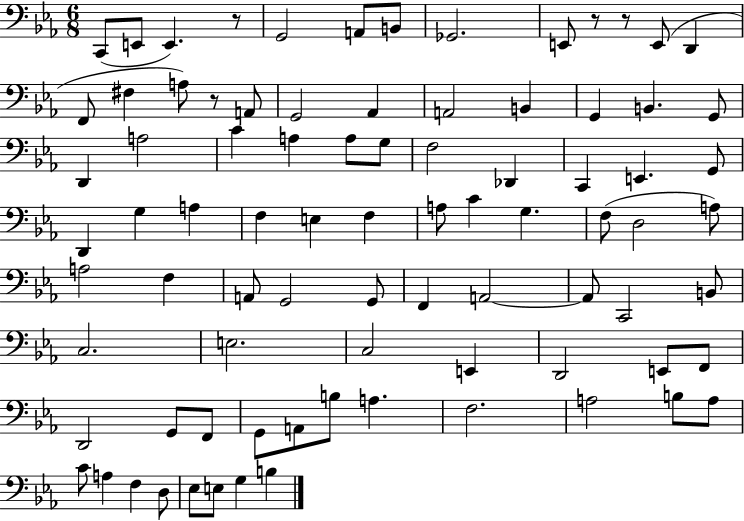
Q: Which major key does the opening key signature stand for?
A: Eb major